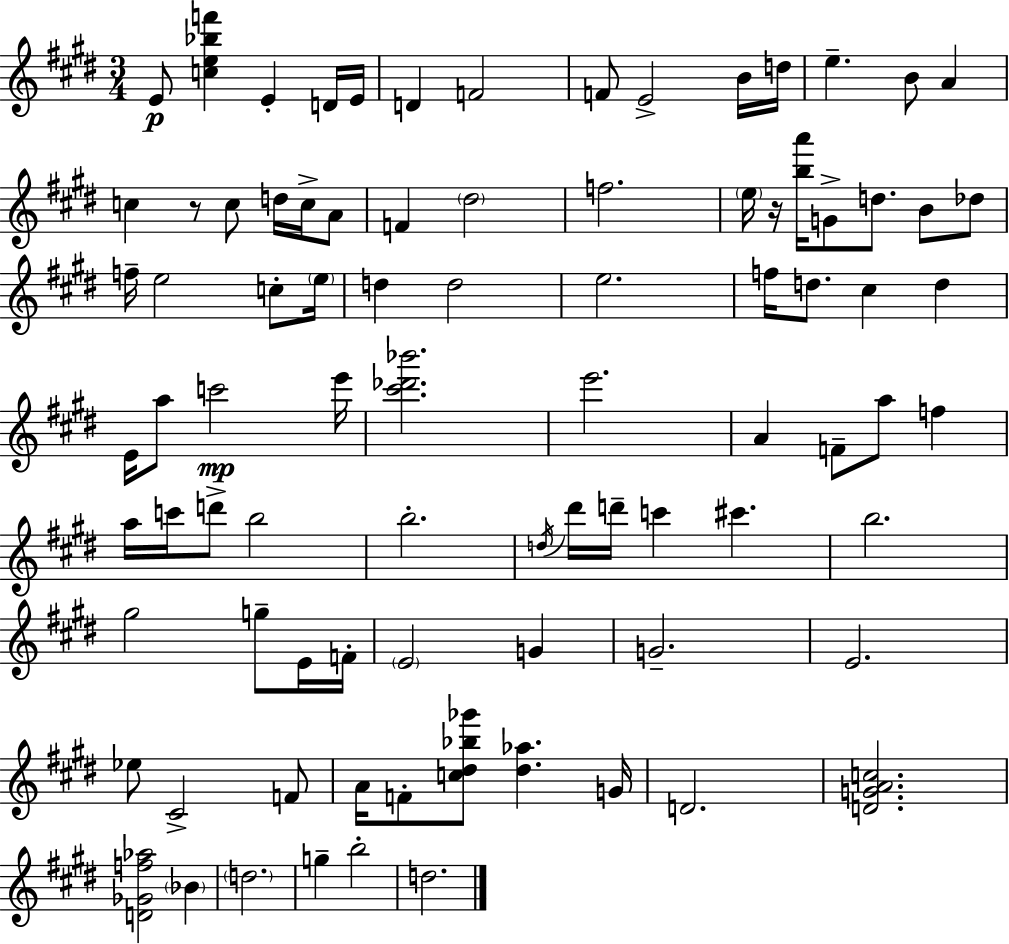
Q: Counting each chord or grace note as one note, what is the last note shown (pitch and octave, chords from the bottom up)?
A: D5